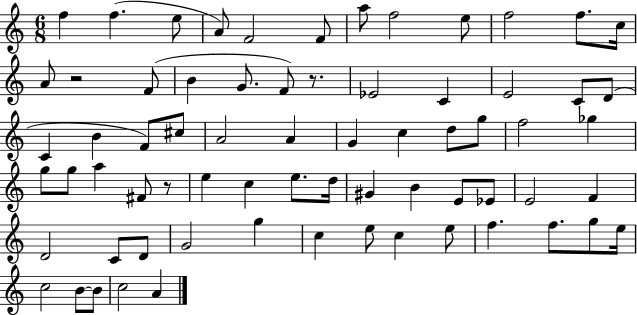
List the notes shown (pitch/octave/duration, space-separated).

F5/q F5/q. E5/e A4/e F4/h F4/e A5/e F5/h E5/e F5/h F5/e. C5/s A4/e R/h F4/e B4/q G4/e. F4/e R/e. Eb4/h C4/q E4/h C4/e D4/e C4/q B4/q F4/e C#5/e A4/h A4/q G4/q C5/q D5/e G5/e F5/h Gb5/q G5/e G5/e A5/q F#4/e R/e E5/q C5/q E5/e. D5/s G#4/q B4/q E4/e Eb4/e E4/h F4/q D4/h C4/e D4/e G4/h G5/q C5/q E5/e C5/q E5/e F5/q. F5/e. G5/e E5/s C5/h B4/e B4/e C5/h A4/q